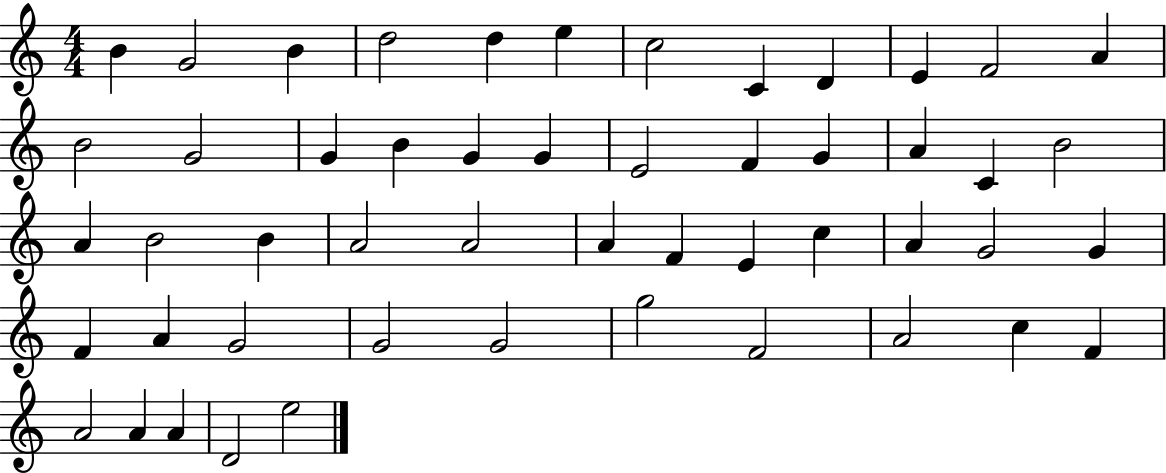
X:1
T:
M:4/4
L:1/8
K:C
B2 G4 B2 | d4 d2 e2 | c4 C2 D2 | E2 F4 A2 |
B4 G4 | G2 B2 G2 G2 | E4 F2 G2 | A2 C2 B4 |
A2 B4 B2 | A4 A4 | A2 F2 E2 c2 | A2 G4 G2 |
F2 A2 G4 | G4 G4 | g4 F4 | A4 c2 F2 |
A4 A2 A2 | D4 e4 |]